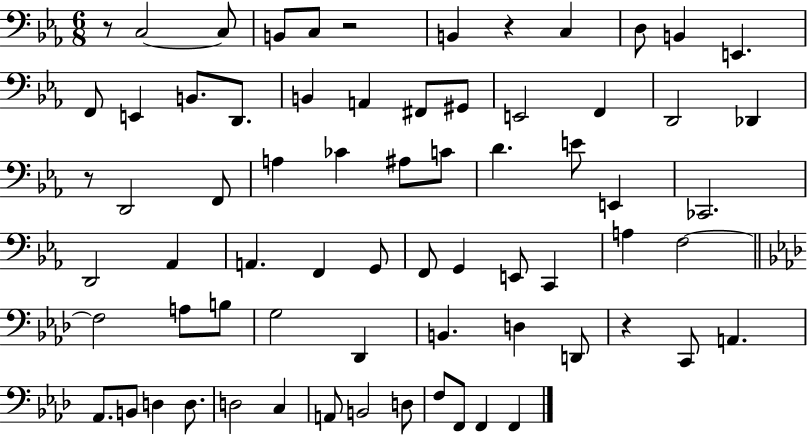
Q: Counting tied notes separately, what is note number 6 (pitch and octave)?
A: C3